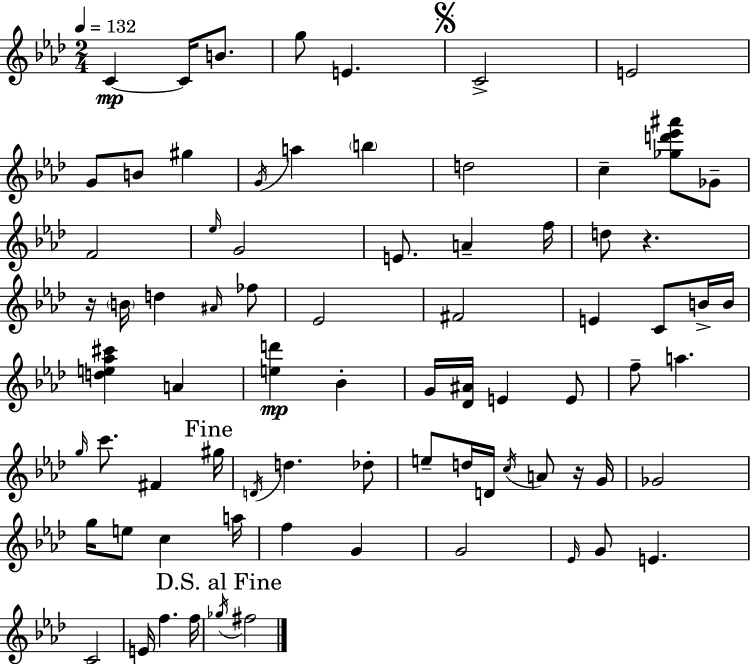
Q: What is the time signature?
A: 2/4